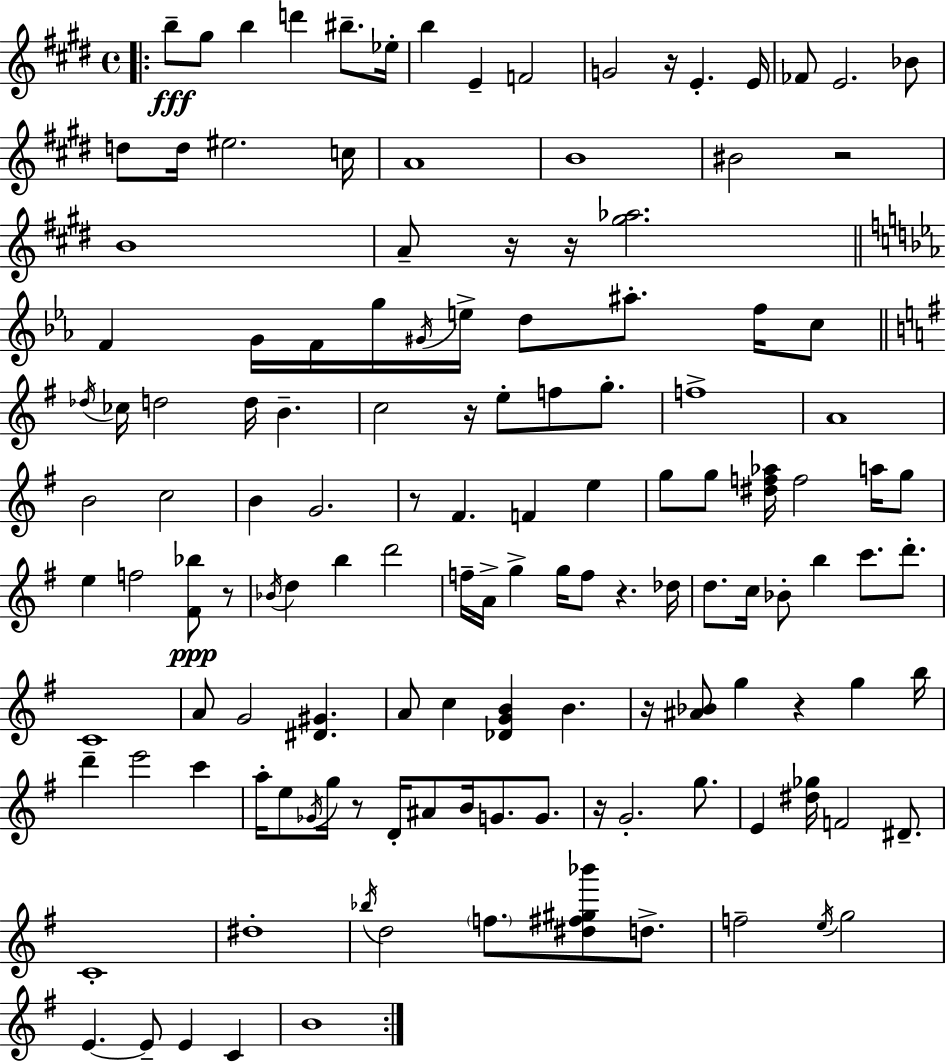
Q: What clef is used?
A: treble